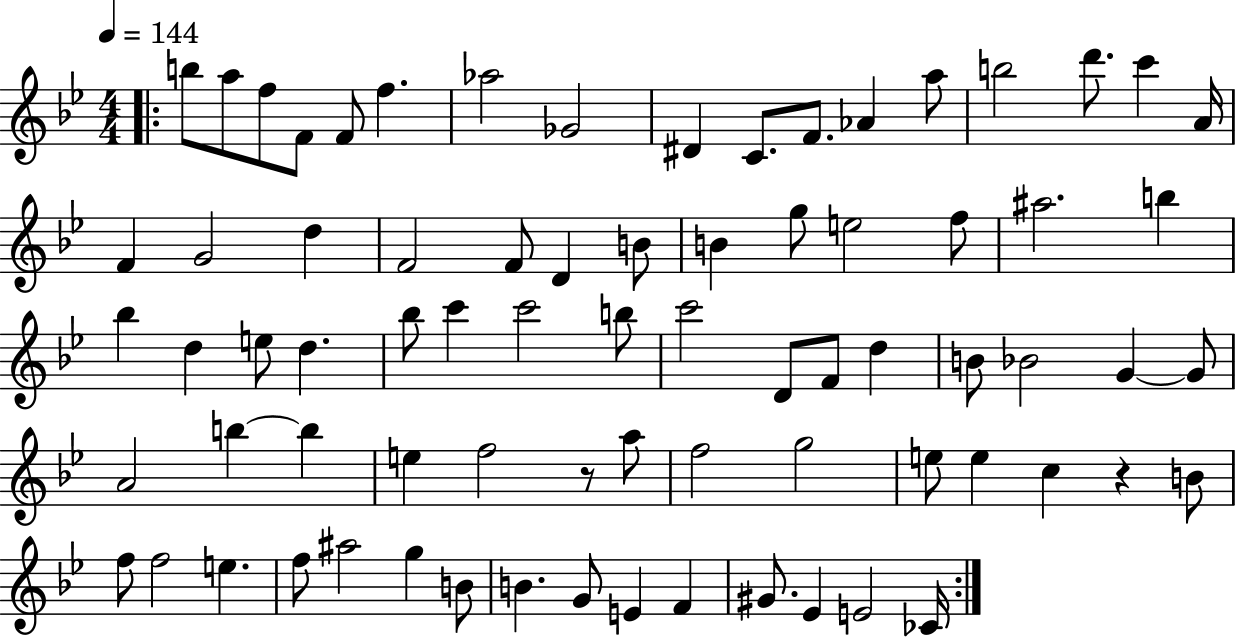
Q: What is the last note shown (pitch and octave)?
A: Cb4